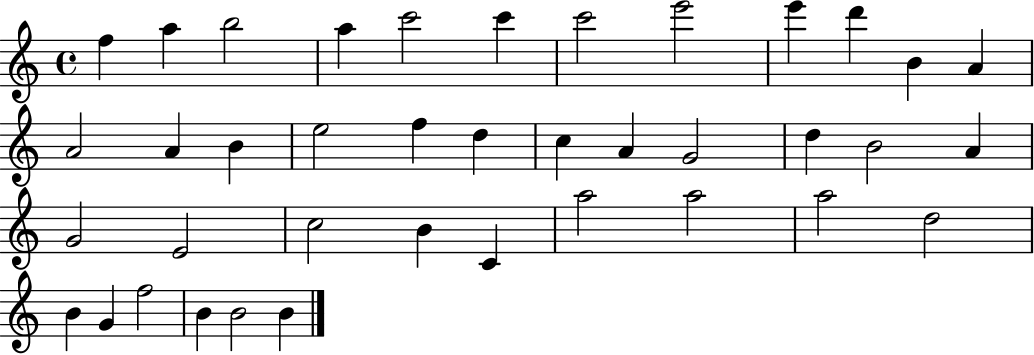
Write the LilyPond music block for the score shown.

{
  \clef treble
  \time 4/4
  \defaultTimeSignature
  \key c \major
  f''4 a''4 b''2 | a''4 c'''2 c'''4 | c'''2 e'''2 | e'''4 d'''4 b'4 a'4 | \break a'2 a'4 b'4 | e''2 f''4 d''4 | c''4 a'4 g'2 | d''4 b'2 a'4 | \break g'2 e'2 | c''2 b'4 c'4 | a''2 a''2 | a''2 d''2 | \break b'4 g'4 f''2 | b'4 b'2 b'4 | \bar "|."
}